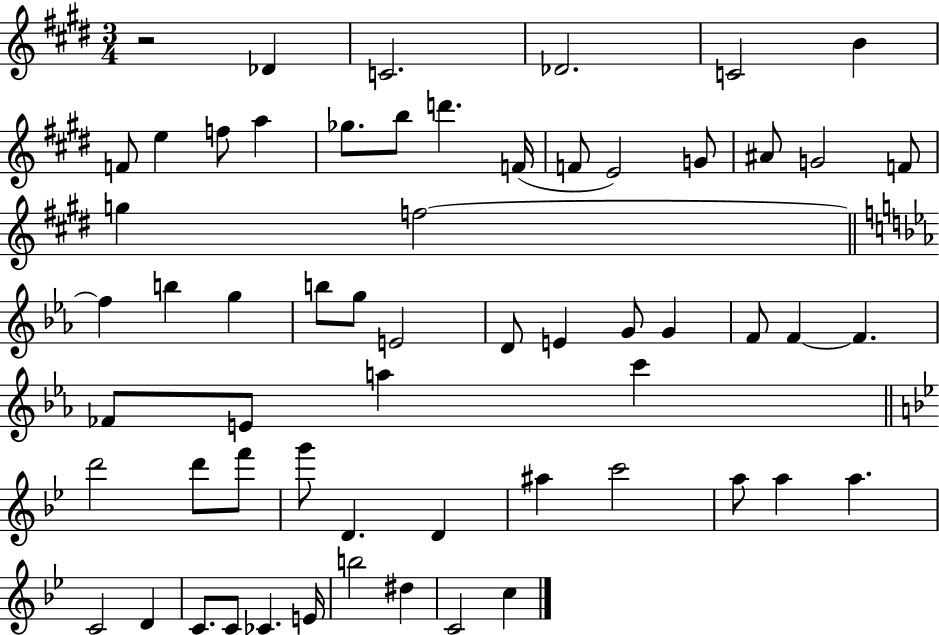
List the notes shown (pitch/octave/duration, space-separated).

R/h Db4/q C4/h. Db4/h. C4/h B4/q F4/e E5/q F5/e A5/q Gb5/e. B5/e D6/q. F4/s F4/e E4/h G4/e A#4/e G4/h F4/e G5/q F5/h F5/q B5/q G5/q B5/e G5/e E4/h D4/e E4/q G4/e G4/q F4/e F4/q F4/q. Fb4/e E4/e A5/q C6/q D6/h D6/e F6/e G6/e D4/q. D4/q A#5/q C6/h A5/e A5/q A5/q. C4/h D4/q C4/e. C4/e Cb4/q. E4/s B5/h D#5/q C4/h C5/q